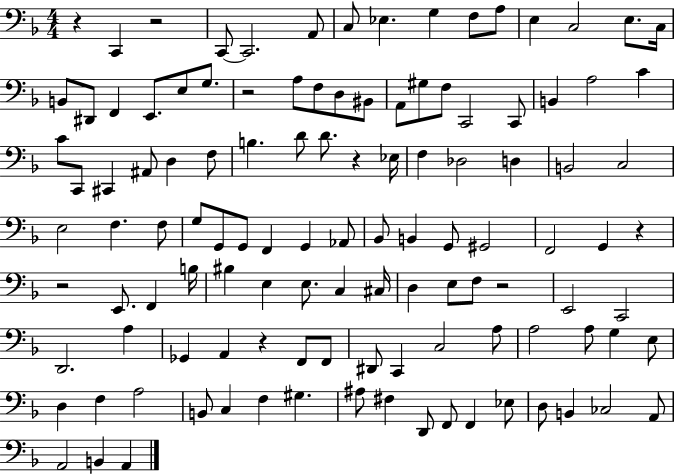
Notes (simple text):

R/q C2/q R/h C2/e C2/h. A2/e C3/e Eb3/q. G3/q F3/e A3/e E3/q C3/h E3/e. C3/s B2/e D#2/e F2/q E2/e. E3/e G3/e. R/h A3/e F3/e D3/e B#2/e A2/e G#3/e F3/e C2/h C2/e B2/q A3/h C4/q C4/e C2/e C#2/q A#2/e D3/q F3/e B3/q. D4/e D4/e. R/q Eb3/s F3/q Db3/h D3/q B2/h C3/h E3/h F3/q. F3/e G3/e G2/e G2/e F2/q G2/q Ab2/e Bb2/e B2/q G2/e G#2/h F2/h G2/q R/q R/h E2/e. F2/q B3/s B#3/q E3/q E3/e. C3/q C#3/s D3/q E3/e F3/e R/h E2/h C2/h D2/h. A3/q Gb2/q A2/q R/q F2/e F2/e D#2/e C2/q C3/h A3/e A3/h A3/e G3/q E3/e D3/q F3/q A3/h B2/e C3/q F3/q G#3/q. A#3/e F#3/q D2/e F2/e F2/q Eb3/e D3/e B2/q Cb3/h A2/e A2/h B2/q A2/q